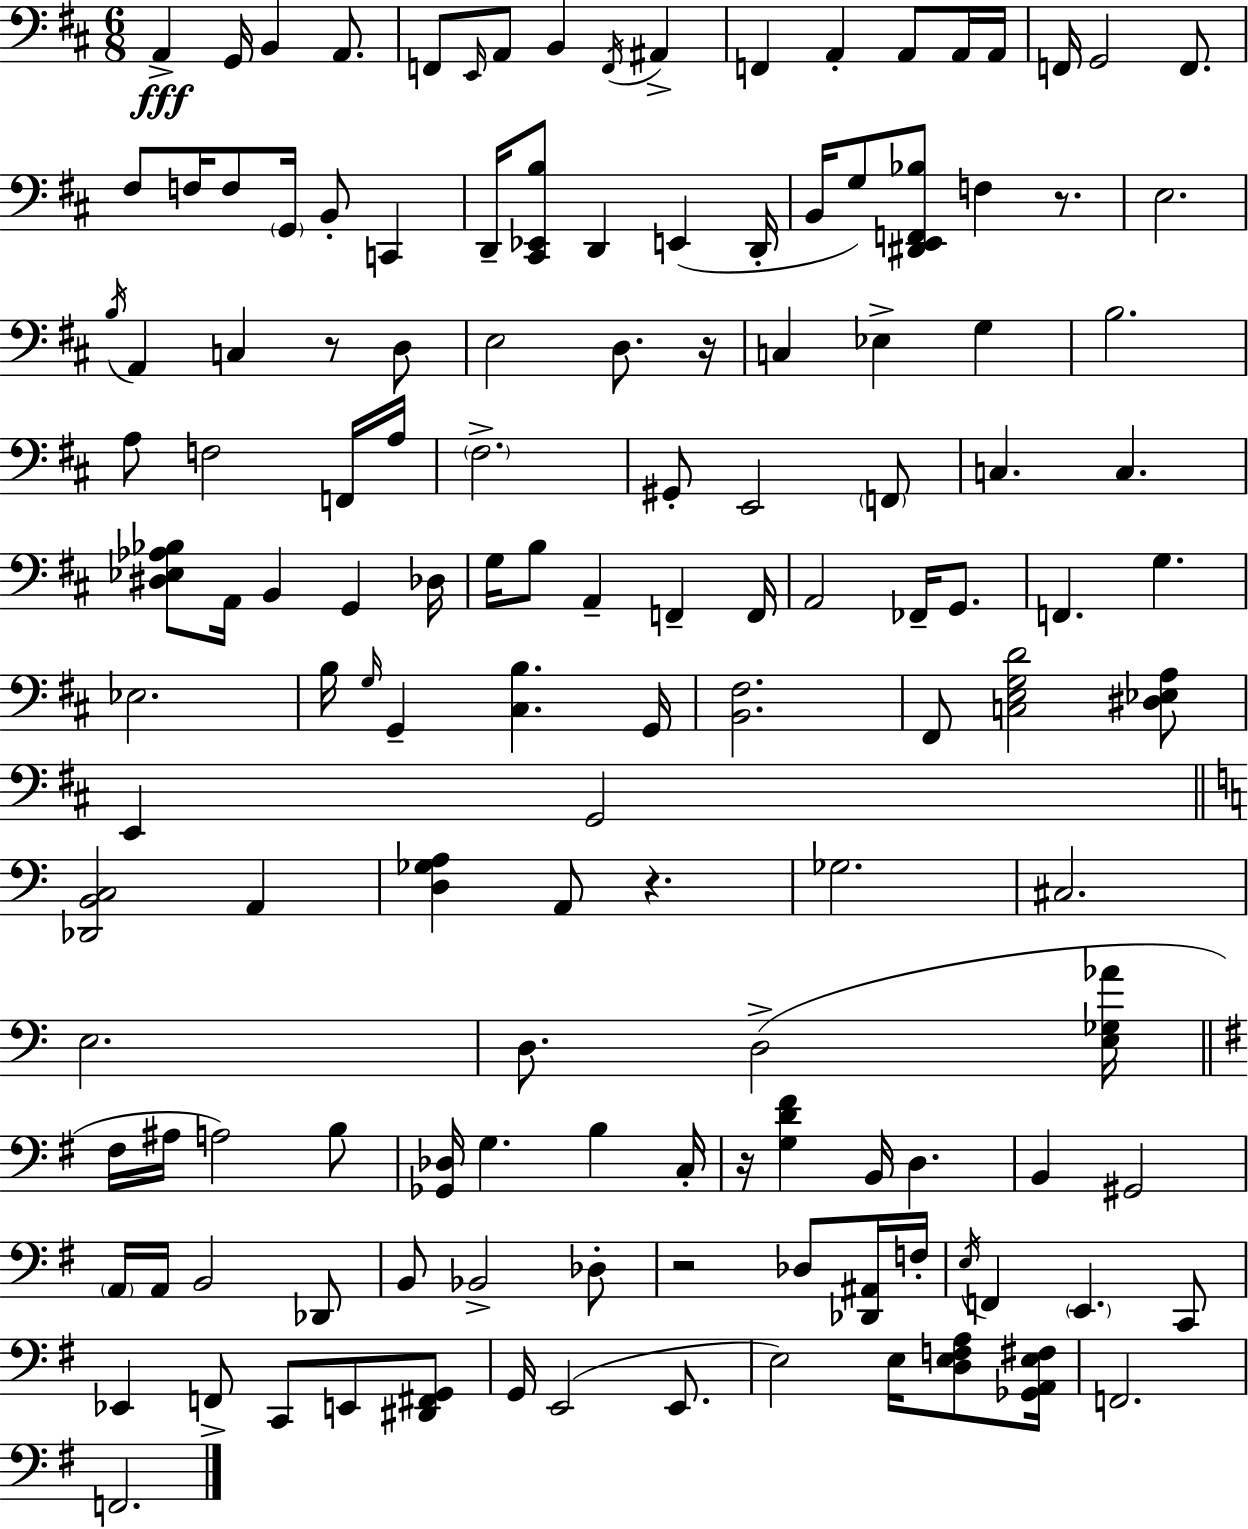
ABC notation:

X:1
T:
M:6/8
L:1/8
K:D clef=bass
!fff!!accent!A,,2 G,,/2 B,,2 A,,3/2 | =F,, {E,,/2} A,, B,,2 {/=F,,/2} !accent!^A,,2 | =F,,2 .A,,2 A,, A,,/2 A,,/2 | =F,,/2 G,,4 =F,,3/2 |
F, =F,/2 =F, G,,/2 .B,, =C,,2 | !tenuto!D,,/2 [C,,_E,,B,] D,,2 (=E,,2 .D,,/2 | B,,/2 G,) [^D,,E,,=F,,_B,] =F,2 z3/2 | E,6 |
{/B,/2} A,,2 =C,2 z D, | E,4 D,3/2 z/2 | =C,2 !accent!_E,2 G,2 | B,6 |
A, =F,4 =F,,/2 A,/2 | !accent!F,6 | .^G,, E,,4 =F,, | =C,3 =C,3 |
[^D,_E,_A,_B,] =A,,/2 =B,,2 G,,2 _D,/2 | G,/2 B, !tenuto!A,,2 !tenuto!=F,,2 =F,,/2 | A,,4 !tenuto!_F,,/2 G,,3/2 | =F,,3 G,3 |
_E,6 | B,/2 {G,/2} !tenuto!G,,2 [C,B,]3 G,,/2 | [B,,F,]6 | F,, [=C,E,G,D]4 [^D,_E,A,] |
E,,2 G,,4 ||
K:C clef=bass
[_D,,B,,C,]4 A,,2 | [D,_G,A,]2 A,, z3 | _G,6 | ^C,6 |
E,6 | D,3/2 (!accent!D,4 [E,_G,_A]/2 ||
K:G clef=bass
F,/2 ^A,/2 =A,4) B, | [_G,,_D,]/2 =G,3 B,2 .C,/2 | z/2 [G,DF]2 B,,/2 D,3 | B,,2 ^G,,4 |
A,,/2 A,,/2 B,,4 _D,, | B,, !accent!_B,,4 ._D, | z4 _D, [_D,,^A,,]/2 .=F,/2 | {/E,/2} =F,,2 E,,3 C,, |
_E,,2 !accent!=F,, C,, =E,, [^D,,^F,,G,,] | G,,/2 (E,,4 E,,3/2 | E,4) E,/2 [D,E,=F,A,] [_G,,A,,E,^F,]/2 | =F,,6 |
=F,,6 |]